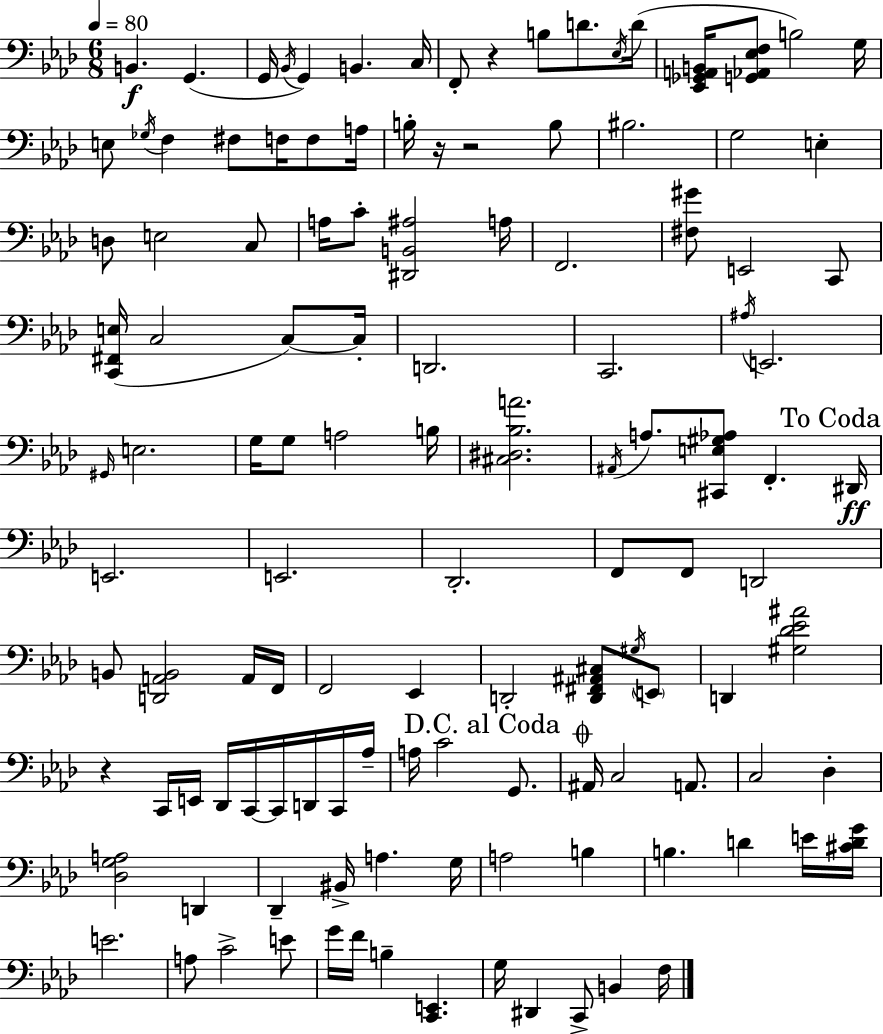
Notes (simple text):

B2/q. G2/q. G2/s {Bb2/s} G2/q B2/q. C3/s F2/e R/q B3/e D4/e. {Eb3/s} D4/s [Eb2,Gb2,A2,B2]/s [G2,Ab2,Eb3,F3]/e B3/h G3/s E3/e {Gb3/s} F3/q F#3/e F3/s F3/e A3/s B3/s R/s R/h B3/e B#3/h. G3/h E3/q D3/e E3/h C3/e A3/s C4/e [D#2,B2,A#3]/h A3/s F2/h. [F#3,G#4]/e E2/h C2/e [C2,F#2,E3]/s C3/h C3/e C3/s D2/h. C2/h. {A#3/s} E2/h. {G#2/s} E3/h. G3/s G3/e A3/h B3/s [C#3,D#3,Bb3,A4]/h. {A#2/s} A3/e. [C#2,E3,G#3,Ab3]/e F2/q. D#2/s E2/h. E2/h. Db2/h. F2/e F2/e D2/h B2/e [D2,A2,B2]/h A2/s F2/s F2/h Eb2/q D2/h [D2,F#2,A#2,C#3]/e {G#3/s} E2/e D2/q [G#3,Db4,Eb4,A#4]/h R/q C2/s E2/s Db2/s C2/s C2/s D2/s C2/s Ab3/s A3/s C4/h G2/e. A#2/s C3/h A2/e. C3/h Db3/q [Db3,G3,A3]/h D2/q Db2/q B#2/s A3/q. G3/s A3/h B3/q B3/q. D4/q E4/s [C#4,D4,G4]/s E4/h. A3/e C4/h E4/e G4/s F4/s B3/q [C2,E2]/q. G3/s D#2/q C2/e B2/q F3/s